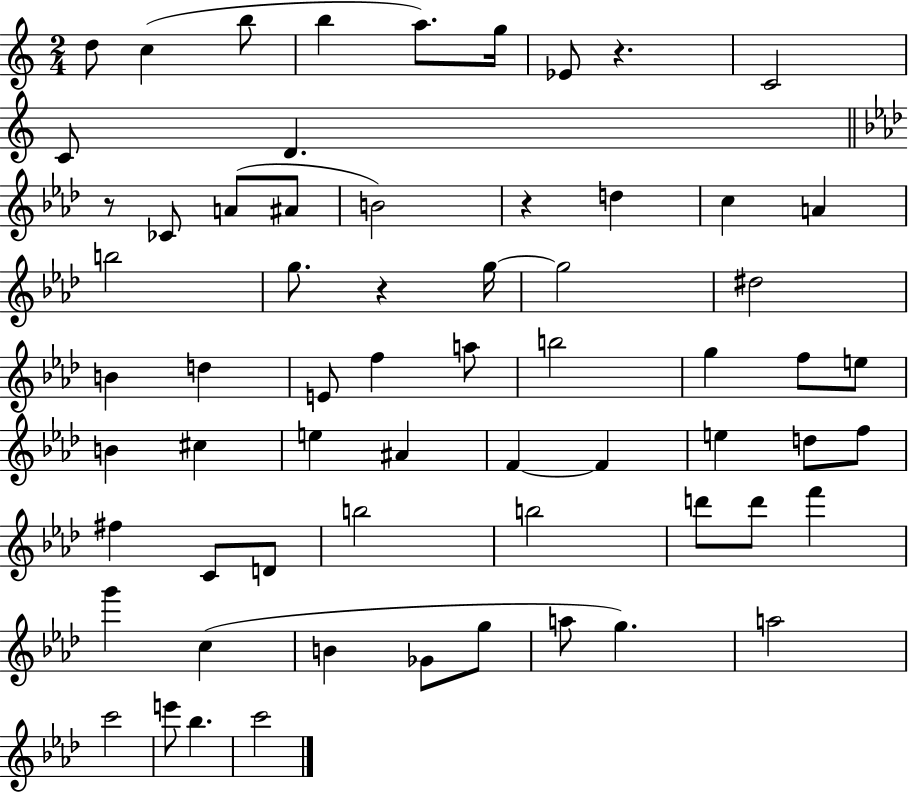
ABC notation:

X:1
T:
M:2/4
L:1/8
K:C
d (c2 b | b2 a3/2) g/2 | _E z3 | C4 |
C D3 ||
K:Ab
z _C (=A ^A | =B4) | z2 =d2 | c2 =A2 |
=b4 | g3/2 z2 g/2- | g4 | ^d4 |
=B2 =d2 | =E f2 =a | =b4 | g2 f =e |
=B2 ^c2 | =e2 ^A2 | F2- F2 | =e2 =d f |
^f2 C =D | =b4 | =b4 | =d' =d' f'2 |
g'2 (c2 | =B2 _G =g | =a g3) | =a4 |
c'4 | =e' b3 | c'4 |]